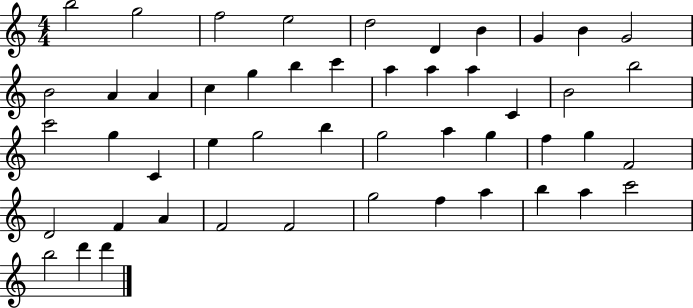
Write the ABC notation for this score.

X:1
T:
M:4/4
L:1/8
K:C
b4 g4 | f4 e4 | d4 D2 B2 | G2 B2 G4 |
B4 A2 A2 | c2 g2 b2 c'2 | a2 a2 a2 C2 | B4 b4 |
c'4 g2 C2 | e2 g4 b2 | g4 a2 g2 | f2 g2 F4 |
D4 F2 A2 | F4 F4 | g4 f2 a2 | b2 a2 c'4 |
b4 d'2 d'2 |]